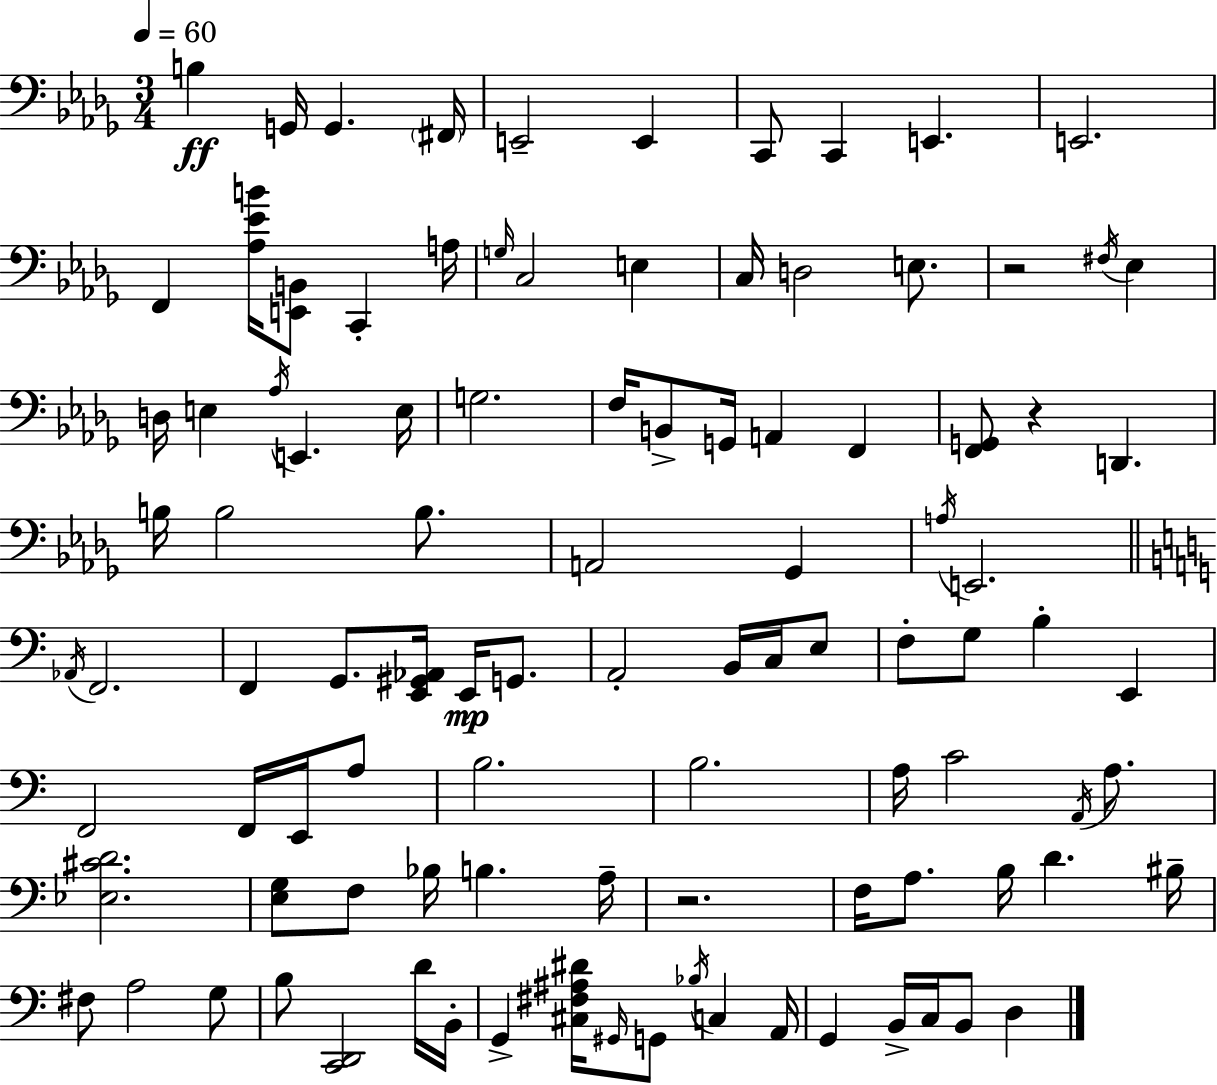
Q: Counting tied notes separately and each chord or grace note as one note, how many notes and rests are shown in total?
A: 101